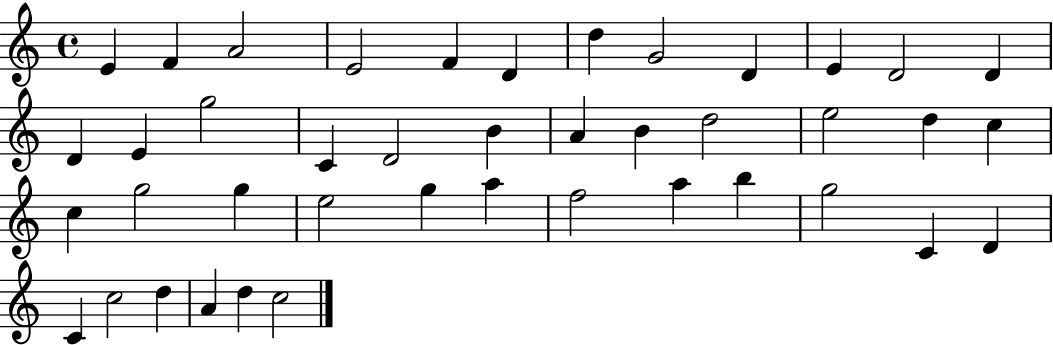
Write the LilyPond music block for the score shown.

{
  \clef treble
  \time 4/4
  \defaultTimeSignature
  \key c \major
  e'4 f'4 a'2 | e'2 f'4 d'4 | d''4 g'2 d'4 | e'4 d'2 d'4 | \break d'4 e'4 g''2 | c'4 d'2 b'4 | a'4 b'4 d''2 | e''2 d''4 c''4 | \break c''4 g''2 g''4 | e''2 g''4 a''4 | f''2 a''4 b''4 | g''2 c'4 d'4 | \break c'4 c''2 d''4 | a'4 d''4 c''2 | \bar "|."
}